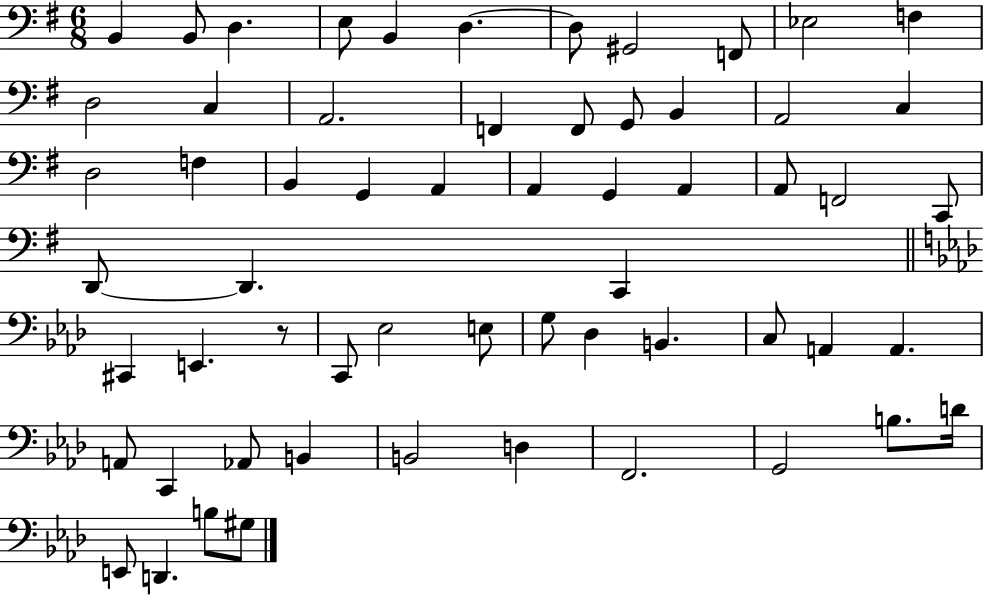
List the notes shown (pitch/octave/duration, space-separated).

B2/q B2/e D3/q. E3/e B2/q D3/q. D3/e G#2/h F2/e Eb3/h F3/q D3/h C3/q A2/h. F2/q F2/e G2/e B2/q A2/h C3/q D3/h F3/q B2/q G2/q A2/q A2/q G2/q A2/q A2/e F2/h C2/e D2/e D2/q. C2/q C#2/q E2/q. R/e C2/e Eb3/h E3/e G3/e Db3/q B2/q. C3/e A2/q A2/q. A2/e C2/q Ab2/e B2/q B2/h D3/q F2/h. G2/h B3/e. D4/s E2/e D2/q. B3/e G#3/e